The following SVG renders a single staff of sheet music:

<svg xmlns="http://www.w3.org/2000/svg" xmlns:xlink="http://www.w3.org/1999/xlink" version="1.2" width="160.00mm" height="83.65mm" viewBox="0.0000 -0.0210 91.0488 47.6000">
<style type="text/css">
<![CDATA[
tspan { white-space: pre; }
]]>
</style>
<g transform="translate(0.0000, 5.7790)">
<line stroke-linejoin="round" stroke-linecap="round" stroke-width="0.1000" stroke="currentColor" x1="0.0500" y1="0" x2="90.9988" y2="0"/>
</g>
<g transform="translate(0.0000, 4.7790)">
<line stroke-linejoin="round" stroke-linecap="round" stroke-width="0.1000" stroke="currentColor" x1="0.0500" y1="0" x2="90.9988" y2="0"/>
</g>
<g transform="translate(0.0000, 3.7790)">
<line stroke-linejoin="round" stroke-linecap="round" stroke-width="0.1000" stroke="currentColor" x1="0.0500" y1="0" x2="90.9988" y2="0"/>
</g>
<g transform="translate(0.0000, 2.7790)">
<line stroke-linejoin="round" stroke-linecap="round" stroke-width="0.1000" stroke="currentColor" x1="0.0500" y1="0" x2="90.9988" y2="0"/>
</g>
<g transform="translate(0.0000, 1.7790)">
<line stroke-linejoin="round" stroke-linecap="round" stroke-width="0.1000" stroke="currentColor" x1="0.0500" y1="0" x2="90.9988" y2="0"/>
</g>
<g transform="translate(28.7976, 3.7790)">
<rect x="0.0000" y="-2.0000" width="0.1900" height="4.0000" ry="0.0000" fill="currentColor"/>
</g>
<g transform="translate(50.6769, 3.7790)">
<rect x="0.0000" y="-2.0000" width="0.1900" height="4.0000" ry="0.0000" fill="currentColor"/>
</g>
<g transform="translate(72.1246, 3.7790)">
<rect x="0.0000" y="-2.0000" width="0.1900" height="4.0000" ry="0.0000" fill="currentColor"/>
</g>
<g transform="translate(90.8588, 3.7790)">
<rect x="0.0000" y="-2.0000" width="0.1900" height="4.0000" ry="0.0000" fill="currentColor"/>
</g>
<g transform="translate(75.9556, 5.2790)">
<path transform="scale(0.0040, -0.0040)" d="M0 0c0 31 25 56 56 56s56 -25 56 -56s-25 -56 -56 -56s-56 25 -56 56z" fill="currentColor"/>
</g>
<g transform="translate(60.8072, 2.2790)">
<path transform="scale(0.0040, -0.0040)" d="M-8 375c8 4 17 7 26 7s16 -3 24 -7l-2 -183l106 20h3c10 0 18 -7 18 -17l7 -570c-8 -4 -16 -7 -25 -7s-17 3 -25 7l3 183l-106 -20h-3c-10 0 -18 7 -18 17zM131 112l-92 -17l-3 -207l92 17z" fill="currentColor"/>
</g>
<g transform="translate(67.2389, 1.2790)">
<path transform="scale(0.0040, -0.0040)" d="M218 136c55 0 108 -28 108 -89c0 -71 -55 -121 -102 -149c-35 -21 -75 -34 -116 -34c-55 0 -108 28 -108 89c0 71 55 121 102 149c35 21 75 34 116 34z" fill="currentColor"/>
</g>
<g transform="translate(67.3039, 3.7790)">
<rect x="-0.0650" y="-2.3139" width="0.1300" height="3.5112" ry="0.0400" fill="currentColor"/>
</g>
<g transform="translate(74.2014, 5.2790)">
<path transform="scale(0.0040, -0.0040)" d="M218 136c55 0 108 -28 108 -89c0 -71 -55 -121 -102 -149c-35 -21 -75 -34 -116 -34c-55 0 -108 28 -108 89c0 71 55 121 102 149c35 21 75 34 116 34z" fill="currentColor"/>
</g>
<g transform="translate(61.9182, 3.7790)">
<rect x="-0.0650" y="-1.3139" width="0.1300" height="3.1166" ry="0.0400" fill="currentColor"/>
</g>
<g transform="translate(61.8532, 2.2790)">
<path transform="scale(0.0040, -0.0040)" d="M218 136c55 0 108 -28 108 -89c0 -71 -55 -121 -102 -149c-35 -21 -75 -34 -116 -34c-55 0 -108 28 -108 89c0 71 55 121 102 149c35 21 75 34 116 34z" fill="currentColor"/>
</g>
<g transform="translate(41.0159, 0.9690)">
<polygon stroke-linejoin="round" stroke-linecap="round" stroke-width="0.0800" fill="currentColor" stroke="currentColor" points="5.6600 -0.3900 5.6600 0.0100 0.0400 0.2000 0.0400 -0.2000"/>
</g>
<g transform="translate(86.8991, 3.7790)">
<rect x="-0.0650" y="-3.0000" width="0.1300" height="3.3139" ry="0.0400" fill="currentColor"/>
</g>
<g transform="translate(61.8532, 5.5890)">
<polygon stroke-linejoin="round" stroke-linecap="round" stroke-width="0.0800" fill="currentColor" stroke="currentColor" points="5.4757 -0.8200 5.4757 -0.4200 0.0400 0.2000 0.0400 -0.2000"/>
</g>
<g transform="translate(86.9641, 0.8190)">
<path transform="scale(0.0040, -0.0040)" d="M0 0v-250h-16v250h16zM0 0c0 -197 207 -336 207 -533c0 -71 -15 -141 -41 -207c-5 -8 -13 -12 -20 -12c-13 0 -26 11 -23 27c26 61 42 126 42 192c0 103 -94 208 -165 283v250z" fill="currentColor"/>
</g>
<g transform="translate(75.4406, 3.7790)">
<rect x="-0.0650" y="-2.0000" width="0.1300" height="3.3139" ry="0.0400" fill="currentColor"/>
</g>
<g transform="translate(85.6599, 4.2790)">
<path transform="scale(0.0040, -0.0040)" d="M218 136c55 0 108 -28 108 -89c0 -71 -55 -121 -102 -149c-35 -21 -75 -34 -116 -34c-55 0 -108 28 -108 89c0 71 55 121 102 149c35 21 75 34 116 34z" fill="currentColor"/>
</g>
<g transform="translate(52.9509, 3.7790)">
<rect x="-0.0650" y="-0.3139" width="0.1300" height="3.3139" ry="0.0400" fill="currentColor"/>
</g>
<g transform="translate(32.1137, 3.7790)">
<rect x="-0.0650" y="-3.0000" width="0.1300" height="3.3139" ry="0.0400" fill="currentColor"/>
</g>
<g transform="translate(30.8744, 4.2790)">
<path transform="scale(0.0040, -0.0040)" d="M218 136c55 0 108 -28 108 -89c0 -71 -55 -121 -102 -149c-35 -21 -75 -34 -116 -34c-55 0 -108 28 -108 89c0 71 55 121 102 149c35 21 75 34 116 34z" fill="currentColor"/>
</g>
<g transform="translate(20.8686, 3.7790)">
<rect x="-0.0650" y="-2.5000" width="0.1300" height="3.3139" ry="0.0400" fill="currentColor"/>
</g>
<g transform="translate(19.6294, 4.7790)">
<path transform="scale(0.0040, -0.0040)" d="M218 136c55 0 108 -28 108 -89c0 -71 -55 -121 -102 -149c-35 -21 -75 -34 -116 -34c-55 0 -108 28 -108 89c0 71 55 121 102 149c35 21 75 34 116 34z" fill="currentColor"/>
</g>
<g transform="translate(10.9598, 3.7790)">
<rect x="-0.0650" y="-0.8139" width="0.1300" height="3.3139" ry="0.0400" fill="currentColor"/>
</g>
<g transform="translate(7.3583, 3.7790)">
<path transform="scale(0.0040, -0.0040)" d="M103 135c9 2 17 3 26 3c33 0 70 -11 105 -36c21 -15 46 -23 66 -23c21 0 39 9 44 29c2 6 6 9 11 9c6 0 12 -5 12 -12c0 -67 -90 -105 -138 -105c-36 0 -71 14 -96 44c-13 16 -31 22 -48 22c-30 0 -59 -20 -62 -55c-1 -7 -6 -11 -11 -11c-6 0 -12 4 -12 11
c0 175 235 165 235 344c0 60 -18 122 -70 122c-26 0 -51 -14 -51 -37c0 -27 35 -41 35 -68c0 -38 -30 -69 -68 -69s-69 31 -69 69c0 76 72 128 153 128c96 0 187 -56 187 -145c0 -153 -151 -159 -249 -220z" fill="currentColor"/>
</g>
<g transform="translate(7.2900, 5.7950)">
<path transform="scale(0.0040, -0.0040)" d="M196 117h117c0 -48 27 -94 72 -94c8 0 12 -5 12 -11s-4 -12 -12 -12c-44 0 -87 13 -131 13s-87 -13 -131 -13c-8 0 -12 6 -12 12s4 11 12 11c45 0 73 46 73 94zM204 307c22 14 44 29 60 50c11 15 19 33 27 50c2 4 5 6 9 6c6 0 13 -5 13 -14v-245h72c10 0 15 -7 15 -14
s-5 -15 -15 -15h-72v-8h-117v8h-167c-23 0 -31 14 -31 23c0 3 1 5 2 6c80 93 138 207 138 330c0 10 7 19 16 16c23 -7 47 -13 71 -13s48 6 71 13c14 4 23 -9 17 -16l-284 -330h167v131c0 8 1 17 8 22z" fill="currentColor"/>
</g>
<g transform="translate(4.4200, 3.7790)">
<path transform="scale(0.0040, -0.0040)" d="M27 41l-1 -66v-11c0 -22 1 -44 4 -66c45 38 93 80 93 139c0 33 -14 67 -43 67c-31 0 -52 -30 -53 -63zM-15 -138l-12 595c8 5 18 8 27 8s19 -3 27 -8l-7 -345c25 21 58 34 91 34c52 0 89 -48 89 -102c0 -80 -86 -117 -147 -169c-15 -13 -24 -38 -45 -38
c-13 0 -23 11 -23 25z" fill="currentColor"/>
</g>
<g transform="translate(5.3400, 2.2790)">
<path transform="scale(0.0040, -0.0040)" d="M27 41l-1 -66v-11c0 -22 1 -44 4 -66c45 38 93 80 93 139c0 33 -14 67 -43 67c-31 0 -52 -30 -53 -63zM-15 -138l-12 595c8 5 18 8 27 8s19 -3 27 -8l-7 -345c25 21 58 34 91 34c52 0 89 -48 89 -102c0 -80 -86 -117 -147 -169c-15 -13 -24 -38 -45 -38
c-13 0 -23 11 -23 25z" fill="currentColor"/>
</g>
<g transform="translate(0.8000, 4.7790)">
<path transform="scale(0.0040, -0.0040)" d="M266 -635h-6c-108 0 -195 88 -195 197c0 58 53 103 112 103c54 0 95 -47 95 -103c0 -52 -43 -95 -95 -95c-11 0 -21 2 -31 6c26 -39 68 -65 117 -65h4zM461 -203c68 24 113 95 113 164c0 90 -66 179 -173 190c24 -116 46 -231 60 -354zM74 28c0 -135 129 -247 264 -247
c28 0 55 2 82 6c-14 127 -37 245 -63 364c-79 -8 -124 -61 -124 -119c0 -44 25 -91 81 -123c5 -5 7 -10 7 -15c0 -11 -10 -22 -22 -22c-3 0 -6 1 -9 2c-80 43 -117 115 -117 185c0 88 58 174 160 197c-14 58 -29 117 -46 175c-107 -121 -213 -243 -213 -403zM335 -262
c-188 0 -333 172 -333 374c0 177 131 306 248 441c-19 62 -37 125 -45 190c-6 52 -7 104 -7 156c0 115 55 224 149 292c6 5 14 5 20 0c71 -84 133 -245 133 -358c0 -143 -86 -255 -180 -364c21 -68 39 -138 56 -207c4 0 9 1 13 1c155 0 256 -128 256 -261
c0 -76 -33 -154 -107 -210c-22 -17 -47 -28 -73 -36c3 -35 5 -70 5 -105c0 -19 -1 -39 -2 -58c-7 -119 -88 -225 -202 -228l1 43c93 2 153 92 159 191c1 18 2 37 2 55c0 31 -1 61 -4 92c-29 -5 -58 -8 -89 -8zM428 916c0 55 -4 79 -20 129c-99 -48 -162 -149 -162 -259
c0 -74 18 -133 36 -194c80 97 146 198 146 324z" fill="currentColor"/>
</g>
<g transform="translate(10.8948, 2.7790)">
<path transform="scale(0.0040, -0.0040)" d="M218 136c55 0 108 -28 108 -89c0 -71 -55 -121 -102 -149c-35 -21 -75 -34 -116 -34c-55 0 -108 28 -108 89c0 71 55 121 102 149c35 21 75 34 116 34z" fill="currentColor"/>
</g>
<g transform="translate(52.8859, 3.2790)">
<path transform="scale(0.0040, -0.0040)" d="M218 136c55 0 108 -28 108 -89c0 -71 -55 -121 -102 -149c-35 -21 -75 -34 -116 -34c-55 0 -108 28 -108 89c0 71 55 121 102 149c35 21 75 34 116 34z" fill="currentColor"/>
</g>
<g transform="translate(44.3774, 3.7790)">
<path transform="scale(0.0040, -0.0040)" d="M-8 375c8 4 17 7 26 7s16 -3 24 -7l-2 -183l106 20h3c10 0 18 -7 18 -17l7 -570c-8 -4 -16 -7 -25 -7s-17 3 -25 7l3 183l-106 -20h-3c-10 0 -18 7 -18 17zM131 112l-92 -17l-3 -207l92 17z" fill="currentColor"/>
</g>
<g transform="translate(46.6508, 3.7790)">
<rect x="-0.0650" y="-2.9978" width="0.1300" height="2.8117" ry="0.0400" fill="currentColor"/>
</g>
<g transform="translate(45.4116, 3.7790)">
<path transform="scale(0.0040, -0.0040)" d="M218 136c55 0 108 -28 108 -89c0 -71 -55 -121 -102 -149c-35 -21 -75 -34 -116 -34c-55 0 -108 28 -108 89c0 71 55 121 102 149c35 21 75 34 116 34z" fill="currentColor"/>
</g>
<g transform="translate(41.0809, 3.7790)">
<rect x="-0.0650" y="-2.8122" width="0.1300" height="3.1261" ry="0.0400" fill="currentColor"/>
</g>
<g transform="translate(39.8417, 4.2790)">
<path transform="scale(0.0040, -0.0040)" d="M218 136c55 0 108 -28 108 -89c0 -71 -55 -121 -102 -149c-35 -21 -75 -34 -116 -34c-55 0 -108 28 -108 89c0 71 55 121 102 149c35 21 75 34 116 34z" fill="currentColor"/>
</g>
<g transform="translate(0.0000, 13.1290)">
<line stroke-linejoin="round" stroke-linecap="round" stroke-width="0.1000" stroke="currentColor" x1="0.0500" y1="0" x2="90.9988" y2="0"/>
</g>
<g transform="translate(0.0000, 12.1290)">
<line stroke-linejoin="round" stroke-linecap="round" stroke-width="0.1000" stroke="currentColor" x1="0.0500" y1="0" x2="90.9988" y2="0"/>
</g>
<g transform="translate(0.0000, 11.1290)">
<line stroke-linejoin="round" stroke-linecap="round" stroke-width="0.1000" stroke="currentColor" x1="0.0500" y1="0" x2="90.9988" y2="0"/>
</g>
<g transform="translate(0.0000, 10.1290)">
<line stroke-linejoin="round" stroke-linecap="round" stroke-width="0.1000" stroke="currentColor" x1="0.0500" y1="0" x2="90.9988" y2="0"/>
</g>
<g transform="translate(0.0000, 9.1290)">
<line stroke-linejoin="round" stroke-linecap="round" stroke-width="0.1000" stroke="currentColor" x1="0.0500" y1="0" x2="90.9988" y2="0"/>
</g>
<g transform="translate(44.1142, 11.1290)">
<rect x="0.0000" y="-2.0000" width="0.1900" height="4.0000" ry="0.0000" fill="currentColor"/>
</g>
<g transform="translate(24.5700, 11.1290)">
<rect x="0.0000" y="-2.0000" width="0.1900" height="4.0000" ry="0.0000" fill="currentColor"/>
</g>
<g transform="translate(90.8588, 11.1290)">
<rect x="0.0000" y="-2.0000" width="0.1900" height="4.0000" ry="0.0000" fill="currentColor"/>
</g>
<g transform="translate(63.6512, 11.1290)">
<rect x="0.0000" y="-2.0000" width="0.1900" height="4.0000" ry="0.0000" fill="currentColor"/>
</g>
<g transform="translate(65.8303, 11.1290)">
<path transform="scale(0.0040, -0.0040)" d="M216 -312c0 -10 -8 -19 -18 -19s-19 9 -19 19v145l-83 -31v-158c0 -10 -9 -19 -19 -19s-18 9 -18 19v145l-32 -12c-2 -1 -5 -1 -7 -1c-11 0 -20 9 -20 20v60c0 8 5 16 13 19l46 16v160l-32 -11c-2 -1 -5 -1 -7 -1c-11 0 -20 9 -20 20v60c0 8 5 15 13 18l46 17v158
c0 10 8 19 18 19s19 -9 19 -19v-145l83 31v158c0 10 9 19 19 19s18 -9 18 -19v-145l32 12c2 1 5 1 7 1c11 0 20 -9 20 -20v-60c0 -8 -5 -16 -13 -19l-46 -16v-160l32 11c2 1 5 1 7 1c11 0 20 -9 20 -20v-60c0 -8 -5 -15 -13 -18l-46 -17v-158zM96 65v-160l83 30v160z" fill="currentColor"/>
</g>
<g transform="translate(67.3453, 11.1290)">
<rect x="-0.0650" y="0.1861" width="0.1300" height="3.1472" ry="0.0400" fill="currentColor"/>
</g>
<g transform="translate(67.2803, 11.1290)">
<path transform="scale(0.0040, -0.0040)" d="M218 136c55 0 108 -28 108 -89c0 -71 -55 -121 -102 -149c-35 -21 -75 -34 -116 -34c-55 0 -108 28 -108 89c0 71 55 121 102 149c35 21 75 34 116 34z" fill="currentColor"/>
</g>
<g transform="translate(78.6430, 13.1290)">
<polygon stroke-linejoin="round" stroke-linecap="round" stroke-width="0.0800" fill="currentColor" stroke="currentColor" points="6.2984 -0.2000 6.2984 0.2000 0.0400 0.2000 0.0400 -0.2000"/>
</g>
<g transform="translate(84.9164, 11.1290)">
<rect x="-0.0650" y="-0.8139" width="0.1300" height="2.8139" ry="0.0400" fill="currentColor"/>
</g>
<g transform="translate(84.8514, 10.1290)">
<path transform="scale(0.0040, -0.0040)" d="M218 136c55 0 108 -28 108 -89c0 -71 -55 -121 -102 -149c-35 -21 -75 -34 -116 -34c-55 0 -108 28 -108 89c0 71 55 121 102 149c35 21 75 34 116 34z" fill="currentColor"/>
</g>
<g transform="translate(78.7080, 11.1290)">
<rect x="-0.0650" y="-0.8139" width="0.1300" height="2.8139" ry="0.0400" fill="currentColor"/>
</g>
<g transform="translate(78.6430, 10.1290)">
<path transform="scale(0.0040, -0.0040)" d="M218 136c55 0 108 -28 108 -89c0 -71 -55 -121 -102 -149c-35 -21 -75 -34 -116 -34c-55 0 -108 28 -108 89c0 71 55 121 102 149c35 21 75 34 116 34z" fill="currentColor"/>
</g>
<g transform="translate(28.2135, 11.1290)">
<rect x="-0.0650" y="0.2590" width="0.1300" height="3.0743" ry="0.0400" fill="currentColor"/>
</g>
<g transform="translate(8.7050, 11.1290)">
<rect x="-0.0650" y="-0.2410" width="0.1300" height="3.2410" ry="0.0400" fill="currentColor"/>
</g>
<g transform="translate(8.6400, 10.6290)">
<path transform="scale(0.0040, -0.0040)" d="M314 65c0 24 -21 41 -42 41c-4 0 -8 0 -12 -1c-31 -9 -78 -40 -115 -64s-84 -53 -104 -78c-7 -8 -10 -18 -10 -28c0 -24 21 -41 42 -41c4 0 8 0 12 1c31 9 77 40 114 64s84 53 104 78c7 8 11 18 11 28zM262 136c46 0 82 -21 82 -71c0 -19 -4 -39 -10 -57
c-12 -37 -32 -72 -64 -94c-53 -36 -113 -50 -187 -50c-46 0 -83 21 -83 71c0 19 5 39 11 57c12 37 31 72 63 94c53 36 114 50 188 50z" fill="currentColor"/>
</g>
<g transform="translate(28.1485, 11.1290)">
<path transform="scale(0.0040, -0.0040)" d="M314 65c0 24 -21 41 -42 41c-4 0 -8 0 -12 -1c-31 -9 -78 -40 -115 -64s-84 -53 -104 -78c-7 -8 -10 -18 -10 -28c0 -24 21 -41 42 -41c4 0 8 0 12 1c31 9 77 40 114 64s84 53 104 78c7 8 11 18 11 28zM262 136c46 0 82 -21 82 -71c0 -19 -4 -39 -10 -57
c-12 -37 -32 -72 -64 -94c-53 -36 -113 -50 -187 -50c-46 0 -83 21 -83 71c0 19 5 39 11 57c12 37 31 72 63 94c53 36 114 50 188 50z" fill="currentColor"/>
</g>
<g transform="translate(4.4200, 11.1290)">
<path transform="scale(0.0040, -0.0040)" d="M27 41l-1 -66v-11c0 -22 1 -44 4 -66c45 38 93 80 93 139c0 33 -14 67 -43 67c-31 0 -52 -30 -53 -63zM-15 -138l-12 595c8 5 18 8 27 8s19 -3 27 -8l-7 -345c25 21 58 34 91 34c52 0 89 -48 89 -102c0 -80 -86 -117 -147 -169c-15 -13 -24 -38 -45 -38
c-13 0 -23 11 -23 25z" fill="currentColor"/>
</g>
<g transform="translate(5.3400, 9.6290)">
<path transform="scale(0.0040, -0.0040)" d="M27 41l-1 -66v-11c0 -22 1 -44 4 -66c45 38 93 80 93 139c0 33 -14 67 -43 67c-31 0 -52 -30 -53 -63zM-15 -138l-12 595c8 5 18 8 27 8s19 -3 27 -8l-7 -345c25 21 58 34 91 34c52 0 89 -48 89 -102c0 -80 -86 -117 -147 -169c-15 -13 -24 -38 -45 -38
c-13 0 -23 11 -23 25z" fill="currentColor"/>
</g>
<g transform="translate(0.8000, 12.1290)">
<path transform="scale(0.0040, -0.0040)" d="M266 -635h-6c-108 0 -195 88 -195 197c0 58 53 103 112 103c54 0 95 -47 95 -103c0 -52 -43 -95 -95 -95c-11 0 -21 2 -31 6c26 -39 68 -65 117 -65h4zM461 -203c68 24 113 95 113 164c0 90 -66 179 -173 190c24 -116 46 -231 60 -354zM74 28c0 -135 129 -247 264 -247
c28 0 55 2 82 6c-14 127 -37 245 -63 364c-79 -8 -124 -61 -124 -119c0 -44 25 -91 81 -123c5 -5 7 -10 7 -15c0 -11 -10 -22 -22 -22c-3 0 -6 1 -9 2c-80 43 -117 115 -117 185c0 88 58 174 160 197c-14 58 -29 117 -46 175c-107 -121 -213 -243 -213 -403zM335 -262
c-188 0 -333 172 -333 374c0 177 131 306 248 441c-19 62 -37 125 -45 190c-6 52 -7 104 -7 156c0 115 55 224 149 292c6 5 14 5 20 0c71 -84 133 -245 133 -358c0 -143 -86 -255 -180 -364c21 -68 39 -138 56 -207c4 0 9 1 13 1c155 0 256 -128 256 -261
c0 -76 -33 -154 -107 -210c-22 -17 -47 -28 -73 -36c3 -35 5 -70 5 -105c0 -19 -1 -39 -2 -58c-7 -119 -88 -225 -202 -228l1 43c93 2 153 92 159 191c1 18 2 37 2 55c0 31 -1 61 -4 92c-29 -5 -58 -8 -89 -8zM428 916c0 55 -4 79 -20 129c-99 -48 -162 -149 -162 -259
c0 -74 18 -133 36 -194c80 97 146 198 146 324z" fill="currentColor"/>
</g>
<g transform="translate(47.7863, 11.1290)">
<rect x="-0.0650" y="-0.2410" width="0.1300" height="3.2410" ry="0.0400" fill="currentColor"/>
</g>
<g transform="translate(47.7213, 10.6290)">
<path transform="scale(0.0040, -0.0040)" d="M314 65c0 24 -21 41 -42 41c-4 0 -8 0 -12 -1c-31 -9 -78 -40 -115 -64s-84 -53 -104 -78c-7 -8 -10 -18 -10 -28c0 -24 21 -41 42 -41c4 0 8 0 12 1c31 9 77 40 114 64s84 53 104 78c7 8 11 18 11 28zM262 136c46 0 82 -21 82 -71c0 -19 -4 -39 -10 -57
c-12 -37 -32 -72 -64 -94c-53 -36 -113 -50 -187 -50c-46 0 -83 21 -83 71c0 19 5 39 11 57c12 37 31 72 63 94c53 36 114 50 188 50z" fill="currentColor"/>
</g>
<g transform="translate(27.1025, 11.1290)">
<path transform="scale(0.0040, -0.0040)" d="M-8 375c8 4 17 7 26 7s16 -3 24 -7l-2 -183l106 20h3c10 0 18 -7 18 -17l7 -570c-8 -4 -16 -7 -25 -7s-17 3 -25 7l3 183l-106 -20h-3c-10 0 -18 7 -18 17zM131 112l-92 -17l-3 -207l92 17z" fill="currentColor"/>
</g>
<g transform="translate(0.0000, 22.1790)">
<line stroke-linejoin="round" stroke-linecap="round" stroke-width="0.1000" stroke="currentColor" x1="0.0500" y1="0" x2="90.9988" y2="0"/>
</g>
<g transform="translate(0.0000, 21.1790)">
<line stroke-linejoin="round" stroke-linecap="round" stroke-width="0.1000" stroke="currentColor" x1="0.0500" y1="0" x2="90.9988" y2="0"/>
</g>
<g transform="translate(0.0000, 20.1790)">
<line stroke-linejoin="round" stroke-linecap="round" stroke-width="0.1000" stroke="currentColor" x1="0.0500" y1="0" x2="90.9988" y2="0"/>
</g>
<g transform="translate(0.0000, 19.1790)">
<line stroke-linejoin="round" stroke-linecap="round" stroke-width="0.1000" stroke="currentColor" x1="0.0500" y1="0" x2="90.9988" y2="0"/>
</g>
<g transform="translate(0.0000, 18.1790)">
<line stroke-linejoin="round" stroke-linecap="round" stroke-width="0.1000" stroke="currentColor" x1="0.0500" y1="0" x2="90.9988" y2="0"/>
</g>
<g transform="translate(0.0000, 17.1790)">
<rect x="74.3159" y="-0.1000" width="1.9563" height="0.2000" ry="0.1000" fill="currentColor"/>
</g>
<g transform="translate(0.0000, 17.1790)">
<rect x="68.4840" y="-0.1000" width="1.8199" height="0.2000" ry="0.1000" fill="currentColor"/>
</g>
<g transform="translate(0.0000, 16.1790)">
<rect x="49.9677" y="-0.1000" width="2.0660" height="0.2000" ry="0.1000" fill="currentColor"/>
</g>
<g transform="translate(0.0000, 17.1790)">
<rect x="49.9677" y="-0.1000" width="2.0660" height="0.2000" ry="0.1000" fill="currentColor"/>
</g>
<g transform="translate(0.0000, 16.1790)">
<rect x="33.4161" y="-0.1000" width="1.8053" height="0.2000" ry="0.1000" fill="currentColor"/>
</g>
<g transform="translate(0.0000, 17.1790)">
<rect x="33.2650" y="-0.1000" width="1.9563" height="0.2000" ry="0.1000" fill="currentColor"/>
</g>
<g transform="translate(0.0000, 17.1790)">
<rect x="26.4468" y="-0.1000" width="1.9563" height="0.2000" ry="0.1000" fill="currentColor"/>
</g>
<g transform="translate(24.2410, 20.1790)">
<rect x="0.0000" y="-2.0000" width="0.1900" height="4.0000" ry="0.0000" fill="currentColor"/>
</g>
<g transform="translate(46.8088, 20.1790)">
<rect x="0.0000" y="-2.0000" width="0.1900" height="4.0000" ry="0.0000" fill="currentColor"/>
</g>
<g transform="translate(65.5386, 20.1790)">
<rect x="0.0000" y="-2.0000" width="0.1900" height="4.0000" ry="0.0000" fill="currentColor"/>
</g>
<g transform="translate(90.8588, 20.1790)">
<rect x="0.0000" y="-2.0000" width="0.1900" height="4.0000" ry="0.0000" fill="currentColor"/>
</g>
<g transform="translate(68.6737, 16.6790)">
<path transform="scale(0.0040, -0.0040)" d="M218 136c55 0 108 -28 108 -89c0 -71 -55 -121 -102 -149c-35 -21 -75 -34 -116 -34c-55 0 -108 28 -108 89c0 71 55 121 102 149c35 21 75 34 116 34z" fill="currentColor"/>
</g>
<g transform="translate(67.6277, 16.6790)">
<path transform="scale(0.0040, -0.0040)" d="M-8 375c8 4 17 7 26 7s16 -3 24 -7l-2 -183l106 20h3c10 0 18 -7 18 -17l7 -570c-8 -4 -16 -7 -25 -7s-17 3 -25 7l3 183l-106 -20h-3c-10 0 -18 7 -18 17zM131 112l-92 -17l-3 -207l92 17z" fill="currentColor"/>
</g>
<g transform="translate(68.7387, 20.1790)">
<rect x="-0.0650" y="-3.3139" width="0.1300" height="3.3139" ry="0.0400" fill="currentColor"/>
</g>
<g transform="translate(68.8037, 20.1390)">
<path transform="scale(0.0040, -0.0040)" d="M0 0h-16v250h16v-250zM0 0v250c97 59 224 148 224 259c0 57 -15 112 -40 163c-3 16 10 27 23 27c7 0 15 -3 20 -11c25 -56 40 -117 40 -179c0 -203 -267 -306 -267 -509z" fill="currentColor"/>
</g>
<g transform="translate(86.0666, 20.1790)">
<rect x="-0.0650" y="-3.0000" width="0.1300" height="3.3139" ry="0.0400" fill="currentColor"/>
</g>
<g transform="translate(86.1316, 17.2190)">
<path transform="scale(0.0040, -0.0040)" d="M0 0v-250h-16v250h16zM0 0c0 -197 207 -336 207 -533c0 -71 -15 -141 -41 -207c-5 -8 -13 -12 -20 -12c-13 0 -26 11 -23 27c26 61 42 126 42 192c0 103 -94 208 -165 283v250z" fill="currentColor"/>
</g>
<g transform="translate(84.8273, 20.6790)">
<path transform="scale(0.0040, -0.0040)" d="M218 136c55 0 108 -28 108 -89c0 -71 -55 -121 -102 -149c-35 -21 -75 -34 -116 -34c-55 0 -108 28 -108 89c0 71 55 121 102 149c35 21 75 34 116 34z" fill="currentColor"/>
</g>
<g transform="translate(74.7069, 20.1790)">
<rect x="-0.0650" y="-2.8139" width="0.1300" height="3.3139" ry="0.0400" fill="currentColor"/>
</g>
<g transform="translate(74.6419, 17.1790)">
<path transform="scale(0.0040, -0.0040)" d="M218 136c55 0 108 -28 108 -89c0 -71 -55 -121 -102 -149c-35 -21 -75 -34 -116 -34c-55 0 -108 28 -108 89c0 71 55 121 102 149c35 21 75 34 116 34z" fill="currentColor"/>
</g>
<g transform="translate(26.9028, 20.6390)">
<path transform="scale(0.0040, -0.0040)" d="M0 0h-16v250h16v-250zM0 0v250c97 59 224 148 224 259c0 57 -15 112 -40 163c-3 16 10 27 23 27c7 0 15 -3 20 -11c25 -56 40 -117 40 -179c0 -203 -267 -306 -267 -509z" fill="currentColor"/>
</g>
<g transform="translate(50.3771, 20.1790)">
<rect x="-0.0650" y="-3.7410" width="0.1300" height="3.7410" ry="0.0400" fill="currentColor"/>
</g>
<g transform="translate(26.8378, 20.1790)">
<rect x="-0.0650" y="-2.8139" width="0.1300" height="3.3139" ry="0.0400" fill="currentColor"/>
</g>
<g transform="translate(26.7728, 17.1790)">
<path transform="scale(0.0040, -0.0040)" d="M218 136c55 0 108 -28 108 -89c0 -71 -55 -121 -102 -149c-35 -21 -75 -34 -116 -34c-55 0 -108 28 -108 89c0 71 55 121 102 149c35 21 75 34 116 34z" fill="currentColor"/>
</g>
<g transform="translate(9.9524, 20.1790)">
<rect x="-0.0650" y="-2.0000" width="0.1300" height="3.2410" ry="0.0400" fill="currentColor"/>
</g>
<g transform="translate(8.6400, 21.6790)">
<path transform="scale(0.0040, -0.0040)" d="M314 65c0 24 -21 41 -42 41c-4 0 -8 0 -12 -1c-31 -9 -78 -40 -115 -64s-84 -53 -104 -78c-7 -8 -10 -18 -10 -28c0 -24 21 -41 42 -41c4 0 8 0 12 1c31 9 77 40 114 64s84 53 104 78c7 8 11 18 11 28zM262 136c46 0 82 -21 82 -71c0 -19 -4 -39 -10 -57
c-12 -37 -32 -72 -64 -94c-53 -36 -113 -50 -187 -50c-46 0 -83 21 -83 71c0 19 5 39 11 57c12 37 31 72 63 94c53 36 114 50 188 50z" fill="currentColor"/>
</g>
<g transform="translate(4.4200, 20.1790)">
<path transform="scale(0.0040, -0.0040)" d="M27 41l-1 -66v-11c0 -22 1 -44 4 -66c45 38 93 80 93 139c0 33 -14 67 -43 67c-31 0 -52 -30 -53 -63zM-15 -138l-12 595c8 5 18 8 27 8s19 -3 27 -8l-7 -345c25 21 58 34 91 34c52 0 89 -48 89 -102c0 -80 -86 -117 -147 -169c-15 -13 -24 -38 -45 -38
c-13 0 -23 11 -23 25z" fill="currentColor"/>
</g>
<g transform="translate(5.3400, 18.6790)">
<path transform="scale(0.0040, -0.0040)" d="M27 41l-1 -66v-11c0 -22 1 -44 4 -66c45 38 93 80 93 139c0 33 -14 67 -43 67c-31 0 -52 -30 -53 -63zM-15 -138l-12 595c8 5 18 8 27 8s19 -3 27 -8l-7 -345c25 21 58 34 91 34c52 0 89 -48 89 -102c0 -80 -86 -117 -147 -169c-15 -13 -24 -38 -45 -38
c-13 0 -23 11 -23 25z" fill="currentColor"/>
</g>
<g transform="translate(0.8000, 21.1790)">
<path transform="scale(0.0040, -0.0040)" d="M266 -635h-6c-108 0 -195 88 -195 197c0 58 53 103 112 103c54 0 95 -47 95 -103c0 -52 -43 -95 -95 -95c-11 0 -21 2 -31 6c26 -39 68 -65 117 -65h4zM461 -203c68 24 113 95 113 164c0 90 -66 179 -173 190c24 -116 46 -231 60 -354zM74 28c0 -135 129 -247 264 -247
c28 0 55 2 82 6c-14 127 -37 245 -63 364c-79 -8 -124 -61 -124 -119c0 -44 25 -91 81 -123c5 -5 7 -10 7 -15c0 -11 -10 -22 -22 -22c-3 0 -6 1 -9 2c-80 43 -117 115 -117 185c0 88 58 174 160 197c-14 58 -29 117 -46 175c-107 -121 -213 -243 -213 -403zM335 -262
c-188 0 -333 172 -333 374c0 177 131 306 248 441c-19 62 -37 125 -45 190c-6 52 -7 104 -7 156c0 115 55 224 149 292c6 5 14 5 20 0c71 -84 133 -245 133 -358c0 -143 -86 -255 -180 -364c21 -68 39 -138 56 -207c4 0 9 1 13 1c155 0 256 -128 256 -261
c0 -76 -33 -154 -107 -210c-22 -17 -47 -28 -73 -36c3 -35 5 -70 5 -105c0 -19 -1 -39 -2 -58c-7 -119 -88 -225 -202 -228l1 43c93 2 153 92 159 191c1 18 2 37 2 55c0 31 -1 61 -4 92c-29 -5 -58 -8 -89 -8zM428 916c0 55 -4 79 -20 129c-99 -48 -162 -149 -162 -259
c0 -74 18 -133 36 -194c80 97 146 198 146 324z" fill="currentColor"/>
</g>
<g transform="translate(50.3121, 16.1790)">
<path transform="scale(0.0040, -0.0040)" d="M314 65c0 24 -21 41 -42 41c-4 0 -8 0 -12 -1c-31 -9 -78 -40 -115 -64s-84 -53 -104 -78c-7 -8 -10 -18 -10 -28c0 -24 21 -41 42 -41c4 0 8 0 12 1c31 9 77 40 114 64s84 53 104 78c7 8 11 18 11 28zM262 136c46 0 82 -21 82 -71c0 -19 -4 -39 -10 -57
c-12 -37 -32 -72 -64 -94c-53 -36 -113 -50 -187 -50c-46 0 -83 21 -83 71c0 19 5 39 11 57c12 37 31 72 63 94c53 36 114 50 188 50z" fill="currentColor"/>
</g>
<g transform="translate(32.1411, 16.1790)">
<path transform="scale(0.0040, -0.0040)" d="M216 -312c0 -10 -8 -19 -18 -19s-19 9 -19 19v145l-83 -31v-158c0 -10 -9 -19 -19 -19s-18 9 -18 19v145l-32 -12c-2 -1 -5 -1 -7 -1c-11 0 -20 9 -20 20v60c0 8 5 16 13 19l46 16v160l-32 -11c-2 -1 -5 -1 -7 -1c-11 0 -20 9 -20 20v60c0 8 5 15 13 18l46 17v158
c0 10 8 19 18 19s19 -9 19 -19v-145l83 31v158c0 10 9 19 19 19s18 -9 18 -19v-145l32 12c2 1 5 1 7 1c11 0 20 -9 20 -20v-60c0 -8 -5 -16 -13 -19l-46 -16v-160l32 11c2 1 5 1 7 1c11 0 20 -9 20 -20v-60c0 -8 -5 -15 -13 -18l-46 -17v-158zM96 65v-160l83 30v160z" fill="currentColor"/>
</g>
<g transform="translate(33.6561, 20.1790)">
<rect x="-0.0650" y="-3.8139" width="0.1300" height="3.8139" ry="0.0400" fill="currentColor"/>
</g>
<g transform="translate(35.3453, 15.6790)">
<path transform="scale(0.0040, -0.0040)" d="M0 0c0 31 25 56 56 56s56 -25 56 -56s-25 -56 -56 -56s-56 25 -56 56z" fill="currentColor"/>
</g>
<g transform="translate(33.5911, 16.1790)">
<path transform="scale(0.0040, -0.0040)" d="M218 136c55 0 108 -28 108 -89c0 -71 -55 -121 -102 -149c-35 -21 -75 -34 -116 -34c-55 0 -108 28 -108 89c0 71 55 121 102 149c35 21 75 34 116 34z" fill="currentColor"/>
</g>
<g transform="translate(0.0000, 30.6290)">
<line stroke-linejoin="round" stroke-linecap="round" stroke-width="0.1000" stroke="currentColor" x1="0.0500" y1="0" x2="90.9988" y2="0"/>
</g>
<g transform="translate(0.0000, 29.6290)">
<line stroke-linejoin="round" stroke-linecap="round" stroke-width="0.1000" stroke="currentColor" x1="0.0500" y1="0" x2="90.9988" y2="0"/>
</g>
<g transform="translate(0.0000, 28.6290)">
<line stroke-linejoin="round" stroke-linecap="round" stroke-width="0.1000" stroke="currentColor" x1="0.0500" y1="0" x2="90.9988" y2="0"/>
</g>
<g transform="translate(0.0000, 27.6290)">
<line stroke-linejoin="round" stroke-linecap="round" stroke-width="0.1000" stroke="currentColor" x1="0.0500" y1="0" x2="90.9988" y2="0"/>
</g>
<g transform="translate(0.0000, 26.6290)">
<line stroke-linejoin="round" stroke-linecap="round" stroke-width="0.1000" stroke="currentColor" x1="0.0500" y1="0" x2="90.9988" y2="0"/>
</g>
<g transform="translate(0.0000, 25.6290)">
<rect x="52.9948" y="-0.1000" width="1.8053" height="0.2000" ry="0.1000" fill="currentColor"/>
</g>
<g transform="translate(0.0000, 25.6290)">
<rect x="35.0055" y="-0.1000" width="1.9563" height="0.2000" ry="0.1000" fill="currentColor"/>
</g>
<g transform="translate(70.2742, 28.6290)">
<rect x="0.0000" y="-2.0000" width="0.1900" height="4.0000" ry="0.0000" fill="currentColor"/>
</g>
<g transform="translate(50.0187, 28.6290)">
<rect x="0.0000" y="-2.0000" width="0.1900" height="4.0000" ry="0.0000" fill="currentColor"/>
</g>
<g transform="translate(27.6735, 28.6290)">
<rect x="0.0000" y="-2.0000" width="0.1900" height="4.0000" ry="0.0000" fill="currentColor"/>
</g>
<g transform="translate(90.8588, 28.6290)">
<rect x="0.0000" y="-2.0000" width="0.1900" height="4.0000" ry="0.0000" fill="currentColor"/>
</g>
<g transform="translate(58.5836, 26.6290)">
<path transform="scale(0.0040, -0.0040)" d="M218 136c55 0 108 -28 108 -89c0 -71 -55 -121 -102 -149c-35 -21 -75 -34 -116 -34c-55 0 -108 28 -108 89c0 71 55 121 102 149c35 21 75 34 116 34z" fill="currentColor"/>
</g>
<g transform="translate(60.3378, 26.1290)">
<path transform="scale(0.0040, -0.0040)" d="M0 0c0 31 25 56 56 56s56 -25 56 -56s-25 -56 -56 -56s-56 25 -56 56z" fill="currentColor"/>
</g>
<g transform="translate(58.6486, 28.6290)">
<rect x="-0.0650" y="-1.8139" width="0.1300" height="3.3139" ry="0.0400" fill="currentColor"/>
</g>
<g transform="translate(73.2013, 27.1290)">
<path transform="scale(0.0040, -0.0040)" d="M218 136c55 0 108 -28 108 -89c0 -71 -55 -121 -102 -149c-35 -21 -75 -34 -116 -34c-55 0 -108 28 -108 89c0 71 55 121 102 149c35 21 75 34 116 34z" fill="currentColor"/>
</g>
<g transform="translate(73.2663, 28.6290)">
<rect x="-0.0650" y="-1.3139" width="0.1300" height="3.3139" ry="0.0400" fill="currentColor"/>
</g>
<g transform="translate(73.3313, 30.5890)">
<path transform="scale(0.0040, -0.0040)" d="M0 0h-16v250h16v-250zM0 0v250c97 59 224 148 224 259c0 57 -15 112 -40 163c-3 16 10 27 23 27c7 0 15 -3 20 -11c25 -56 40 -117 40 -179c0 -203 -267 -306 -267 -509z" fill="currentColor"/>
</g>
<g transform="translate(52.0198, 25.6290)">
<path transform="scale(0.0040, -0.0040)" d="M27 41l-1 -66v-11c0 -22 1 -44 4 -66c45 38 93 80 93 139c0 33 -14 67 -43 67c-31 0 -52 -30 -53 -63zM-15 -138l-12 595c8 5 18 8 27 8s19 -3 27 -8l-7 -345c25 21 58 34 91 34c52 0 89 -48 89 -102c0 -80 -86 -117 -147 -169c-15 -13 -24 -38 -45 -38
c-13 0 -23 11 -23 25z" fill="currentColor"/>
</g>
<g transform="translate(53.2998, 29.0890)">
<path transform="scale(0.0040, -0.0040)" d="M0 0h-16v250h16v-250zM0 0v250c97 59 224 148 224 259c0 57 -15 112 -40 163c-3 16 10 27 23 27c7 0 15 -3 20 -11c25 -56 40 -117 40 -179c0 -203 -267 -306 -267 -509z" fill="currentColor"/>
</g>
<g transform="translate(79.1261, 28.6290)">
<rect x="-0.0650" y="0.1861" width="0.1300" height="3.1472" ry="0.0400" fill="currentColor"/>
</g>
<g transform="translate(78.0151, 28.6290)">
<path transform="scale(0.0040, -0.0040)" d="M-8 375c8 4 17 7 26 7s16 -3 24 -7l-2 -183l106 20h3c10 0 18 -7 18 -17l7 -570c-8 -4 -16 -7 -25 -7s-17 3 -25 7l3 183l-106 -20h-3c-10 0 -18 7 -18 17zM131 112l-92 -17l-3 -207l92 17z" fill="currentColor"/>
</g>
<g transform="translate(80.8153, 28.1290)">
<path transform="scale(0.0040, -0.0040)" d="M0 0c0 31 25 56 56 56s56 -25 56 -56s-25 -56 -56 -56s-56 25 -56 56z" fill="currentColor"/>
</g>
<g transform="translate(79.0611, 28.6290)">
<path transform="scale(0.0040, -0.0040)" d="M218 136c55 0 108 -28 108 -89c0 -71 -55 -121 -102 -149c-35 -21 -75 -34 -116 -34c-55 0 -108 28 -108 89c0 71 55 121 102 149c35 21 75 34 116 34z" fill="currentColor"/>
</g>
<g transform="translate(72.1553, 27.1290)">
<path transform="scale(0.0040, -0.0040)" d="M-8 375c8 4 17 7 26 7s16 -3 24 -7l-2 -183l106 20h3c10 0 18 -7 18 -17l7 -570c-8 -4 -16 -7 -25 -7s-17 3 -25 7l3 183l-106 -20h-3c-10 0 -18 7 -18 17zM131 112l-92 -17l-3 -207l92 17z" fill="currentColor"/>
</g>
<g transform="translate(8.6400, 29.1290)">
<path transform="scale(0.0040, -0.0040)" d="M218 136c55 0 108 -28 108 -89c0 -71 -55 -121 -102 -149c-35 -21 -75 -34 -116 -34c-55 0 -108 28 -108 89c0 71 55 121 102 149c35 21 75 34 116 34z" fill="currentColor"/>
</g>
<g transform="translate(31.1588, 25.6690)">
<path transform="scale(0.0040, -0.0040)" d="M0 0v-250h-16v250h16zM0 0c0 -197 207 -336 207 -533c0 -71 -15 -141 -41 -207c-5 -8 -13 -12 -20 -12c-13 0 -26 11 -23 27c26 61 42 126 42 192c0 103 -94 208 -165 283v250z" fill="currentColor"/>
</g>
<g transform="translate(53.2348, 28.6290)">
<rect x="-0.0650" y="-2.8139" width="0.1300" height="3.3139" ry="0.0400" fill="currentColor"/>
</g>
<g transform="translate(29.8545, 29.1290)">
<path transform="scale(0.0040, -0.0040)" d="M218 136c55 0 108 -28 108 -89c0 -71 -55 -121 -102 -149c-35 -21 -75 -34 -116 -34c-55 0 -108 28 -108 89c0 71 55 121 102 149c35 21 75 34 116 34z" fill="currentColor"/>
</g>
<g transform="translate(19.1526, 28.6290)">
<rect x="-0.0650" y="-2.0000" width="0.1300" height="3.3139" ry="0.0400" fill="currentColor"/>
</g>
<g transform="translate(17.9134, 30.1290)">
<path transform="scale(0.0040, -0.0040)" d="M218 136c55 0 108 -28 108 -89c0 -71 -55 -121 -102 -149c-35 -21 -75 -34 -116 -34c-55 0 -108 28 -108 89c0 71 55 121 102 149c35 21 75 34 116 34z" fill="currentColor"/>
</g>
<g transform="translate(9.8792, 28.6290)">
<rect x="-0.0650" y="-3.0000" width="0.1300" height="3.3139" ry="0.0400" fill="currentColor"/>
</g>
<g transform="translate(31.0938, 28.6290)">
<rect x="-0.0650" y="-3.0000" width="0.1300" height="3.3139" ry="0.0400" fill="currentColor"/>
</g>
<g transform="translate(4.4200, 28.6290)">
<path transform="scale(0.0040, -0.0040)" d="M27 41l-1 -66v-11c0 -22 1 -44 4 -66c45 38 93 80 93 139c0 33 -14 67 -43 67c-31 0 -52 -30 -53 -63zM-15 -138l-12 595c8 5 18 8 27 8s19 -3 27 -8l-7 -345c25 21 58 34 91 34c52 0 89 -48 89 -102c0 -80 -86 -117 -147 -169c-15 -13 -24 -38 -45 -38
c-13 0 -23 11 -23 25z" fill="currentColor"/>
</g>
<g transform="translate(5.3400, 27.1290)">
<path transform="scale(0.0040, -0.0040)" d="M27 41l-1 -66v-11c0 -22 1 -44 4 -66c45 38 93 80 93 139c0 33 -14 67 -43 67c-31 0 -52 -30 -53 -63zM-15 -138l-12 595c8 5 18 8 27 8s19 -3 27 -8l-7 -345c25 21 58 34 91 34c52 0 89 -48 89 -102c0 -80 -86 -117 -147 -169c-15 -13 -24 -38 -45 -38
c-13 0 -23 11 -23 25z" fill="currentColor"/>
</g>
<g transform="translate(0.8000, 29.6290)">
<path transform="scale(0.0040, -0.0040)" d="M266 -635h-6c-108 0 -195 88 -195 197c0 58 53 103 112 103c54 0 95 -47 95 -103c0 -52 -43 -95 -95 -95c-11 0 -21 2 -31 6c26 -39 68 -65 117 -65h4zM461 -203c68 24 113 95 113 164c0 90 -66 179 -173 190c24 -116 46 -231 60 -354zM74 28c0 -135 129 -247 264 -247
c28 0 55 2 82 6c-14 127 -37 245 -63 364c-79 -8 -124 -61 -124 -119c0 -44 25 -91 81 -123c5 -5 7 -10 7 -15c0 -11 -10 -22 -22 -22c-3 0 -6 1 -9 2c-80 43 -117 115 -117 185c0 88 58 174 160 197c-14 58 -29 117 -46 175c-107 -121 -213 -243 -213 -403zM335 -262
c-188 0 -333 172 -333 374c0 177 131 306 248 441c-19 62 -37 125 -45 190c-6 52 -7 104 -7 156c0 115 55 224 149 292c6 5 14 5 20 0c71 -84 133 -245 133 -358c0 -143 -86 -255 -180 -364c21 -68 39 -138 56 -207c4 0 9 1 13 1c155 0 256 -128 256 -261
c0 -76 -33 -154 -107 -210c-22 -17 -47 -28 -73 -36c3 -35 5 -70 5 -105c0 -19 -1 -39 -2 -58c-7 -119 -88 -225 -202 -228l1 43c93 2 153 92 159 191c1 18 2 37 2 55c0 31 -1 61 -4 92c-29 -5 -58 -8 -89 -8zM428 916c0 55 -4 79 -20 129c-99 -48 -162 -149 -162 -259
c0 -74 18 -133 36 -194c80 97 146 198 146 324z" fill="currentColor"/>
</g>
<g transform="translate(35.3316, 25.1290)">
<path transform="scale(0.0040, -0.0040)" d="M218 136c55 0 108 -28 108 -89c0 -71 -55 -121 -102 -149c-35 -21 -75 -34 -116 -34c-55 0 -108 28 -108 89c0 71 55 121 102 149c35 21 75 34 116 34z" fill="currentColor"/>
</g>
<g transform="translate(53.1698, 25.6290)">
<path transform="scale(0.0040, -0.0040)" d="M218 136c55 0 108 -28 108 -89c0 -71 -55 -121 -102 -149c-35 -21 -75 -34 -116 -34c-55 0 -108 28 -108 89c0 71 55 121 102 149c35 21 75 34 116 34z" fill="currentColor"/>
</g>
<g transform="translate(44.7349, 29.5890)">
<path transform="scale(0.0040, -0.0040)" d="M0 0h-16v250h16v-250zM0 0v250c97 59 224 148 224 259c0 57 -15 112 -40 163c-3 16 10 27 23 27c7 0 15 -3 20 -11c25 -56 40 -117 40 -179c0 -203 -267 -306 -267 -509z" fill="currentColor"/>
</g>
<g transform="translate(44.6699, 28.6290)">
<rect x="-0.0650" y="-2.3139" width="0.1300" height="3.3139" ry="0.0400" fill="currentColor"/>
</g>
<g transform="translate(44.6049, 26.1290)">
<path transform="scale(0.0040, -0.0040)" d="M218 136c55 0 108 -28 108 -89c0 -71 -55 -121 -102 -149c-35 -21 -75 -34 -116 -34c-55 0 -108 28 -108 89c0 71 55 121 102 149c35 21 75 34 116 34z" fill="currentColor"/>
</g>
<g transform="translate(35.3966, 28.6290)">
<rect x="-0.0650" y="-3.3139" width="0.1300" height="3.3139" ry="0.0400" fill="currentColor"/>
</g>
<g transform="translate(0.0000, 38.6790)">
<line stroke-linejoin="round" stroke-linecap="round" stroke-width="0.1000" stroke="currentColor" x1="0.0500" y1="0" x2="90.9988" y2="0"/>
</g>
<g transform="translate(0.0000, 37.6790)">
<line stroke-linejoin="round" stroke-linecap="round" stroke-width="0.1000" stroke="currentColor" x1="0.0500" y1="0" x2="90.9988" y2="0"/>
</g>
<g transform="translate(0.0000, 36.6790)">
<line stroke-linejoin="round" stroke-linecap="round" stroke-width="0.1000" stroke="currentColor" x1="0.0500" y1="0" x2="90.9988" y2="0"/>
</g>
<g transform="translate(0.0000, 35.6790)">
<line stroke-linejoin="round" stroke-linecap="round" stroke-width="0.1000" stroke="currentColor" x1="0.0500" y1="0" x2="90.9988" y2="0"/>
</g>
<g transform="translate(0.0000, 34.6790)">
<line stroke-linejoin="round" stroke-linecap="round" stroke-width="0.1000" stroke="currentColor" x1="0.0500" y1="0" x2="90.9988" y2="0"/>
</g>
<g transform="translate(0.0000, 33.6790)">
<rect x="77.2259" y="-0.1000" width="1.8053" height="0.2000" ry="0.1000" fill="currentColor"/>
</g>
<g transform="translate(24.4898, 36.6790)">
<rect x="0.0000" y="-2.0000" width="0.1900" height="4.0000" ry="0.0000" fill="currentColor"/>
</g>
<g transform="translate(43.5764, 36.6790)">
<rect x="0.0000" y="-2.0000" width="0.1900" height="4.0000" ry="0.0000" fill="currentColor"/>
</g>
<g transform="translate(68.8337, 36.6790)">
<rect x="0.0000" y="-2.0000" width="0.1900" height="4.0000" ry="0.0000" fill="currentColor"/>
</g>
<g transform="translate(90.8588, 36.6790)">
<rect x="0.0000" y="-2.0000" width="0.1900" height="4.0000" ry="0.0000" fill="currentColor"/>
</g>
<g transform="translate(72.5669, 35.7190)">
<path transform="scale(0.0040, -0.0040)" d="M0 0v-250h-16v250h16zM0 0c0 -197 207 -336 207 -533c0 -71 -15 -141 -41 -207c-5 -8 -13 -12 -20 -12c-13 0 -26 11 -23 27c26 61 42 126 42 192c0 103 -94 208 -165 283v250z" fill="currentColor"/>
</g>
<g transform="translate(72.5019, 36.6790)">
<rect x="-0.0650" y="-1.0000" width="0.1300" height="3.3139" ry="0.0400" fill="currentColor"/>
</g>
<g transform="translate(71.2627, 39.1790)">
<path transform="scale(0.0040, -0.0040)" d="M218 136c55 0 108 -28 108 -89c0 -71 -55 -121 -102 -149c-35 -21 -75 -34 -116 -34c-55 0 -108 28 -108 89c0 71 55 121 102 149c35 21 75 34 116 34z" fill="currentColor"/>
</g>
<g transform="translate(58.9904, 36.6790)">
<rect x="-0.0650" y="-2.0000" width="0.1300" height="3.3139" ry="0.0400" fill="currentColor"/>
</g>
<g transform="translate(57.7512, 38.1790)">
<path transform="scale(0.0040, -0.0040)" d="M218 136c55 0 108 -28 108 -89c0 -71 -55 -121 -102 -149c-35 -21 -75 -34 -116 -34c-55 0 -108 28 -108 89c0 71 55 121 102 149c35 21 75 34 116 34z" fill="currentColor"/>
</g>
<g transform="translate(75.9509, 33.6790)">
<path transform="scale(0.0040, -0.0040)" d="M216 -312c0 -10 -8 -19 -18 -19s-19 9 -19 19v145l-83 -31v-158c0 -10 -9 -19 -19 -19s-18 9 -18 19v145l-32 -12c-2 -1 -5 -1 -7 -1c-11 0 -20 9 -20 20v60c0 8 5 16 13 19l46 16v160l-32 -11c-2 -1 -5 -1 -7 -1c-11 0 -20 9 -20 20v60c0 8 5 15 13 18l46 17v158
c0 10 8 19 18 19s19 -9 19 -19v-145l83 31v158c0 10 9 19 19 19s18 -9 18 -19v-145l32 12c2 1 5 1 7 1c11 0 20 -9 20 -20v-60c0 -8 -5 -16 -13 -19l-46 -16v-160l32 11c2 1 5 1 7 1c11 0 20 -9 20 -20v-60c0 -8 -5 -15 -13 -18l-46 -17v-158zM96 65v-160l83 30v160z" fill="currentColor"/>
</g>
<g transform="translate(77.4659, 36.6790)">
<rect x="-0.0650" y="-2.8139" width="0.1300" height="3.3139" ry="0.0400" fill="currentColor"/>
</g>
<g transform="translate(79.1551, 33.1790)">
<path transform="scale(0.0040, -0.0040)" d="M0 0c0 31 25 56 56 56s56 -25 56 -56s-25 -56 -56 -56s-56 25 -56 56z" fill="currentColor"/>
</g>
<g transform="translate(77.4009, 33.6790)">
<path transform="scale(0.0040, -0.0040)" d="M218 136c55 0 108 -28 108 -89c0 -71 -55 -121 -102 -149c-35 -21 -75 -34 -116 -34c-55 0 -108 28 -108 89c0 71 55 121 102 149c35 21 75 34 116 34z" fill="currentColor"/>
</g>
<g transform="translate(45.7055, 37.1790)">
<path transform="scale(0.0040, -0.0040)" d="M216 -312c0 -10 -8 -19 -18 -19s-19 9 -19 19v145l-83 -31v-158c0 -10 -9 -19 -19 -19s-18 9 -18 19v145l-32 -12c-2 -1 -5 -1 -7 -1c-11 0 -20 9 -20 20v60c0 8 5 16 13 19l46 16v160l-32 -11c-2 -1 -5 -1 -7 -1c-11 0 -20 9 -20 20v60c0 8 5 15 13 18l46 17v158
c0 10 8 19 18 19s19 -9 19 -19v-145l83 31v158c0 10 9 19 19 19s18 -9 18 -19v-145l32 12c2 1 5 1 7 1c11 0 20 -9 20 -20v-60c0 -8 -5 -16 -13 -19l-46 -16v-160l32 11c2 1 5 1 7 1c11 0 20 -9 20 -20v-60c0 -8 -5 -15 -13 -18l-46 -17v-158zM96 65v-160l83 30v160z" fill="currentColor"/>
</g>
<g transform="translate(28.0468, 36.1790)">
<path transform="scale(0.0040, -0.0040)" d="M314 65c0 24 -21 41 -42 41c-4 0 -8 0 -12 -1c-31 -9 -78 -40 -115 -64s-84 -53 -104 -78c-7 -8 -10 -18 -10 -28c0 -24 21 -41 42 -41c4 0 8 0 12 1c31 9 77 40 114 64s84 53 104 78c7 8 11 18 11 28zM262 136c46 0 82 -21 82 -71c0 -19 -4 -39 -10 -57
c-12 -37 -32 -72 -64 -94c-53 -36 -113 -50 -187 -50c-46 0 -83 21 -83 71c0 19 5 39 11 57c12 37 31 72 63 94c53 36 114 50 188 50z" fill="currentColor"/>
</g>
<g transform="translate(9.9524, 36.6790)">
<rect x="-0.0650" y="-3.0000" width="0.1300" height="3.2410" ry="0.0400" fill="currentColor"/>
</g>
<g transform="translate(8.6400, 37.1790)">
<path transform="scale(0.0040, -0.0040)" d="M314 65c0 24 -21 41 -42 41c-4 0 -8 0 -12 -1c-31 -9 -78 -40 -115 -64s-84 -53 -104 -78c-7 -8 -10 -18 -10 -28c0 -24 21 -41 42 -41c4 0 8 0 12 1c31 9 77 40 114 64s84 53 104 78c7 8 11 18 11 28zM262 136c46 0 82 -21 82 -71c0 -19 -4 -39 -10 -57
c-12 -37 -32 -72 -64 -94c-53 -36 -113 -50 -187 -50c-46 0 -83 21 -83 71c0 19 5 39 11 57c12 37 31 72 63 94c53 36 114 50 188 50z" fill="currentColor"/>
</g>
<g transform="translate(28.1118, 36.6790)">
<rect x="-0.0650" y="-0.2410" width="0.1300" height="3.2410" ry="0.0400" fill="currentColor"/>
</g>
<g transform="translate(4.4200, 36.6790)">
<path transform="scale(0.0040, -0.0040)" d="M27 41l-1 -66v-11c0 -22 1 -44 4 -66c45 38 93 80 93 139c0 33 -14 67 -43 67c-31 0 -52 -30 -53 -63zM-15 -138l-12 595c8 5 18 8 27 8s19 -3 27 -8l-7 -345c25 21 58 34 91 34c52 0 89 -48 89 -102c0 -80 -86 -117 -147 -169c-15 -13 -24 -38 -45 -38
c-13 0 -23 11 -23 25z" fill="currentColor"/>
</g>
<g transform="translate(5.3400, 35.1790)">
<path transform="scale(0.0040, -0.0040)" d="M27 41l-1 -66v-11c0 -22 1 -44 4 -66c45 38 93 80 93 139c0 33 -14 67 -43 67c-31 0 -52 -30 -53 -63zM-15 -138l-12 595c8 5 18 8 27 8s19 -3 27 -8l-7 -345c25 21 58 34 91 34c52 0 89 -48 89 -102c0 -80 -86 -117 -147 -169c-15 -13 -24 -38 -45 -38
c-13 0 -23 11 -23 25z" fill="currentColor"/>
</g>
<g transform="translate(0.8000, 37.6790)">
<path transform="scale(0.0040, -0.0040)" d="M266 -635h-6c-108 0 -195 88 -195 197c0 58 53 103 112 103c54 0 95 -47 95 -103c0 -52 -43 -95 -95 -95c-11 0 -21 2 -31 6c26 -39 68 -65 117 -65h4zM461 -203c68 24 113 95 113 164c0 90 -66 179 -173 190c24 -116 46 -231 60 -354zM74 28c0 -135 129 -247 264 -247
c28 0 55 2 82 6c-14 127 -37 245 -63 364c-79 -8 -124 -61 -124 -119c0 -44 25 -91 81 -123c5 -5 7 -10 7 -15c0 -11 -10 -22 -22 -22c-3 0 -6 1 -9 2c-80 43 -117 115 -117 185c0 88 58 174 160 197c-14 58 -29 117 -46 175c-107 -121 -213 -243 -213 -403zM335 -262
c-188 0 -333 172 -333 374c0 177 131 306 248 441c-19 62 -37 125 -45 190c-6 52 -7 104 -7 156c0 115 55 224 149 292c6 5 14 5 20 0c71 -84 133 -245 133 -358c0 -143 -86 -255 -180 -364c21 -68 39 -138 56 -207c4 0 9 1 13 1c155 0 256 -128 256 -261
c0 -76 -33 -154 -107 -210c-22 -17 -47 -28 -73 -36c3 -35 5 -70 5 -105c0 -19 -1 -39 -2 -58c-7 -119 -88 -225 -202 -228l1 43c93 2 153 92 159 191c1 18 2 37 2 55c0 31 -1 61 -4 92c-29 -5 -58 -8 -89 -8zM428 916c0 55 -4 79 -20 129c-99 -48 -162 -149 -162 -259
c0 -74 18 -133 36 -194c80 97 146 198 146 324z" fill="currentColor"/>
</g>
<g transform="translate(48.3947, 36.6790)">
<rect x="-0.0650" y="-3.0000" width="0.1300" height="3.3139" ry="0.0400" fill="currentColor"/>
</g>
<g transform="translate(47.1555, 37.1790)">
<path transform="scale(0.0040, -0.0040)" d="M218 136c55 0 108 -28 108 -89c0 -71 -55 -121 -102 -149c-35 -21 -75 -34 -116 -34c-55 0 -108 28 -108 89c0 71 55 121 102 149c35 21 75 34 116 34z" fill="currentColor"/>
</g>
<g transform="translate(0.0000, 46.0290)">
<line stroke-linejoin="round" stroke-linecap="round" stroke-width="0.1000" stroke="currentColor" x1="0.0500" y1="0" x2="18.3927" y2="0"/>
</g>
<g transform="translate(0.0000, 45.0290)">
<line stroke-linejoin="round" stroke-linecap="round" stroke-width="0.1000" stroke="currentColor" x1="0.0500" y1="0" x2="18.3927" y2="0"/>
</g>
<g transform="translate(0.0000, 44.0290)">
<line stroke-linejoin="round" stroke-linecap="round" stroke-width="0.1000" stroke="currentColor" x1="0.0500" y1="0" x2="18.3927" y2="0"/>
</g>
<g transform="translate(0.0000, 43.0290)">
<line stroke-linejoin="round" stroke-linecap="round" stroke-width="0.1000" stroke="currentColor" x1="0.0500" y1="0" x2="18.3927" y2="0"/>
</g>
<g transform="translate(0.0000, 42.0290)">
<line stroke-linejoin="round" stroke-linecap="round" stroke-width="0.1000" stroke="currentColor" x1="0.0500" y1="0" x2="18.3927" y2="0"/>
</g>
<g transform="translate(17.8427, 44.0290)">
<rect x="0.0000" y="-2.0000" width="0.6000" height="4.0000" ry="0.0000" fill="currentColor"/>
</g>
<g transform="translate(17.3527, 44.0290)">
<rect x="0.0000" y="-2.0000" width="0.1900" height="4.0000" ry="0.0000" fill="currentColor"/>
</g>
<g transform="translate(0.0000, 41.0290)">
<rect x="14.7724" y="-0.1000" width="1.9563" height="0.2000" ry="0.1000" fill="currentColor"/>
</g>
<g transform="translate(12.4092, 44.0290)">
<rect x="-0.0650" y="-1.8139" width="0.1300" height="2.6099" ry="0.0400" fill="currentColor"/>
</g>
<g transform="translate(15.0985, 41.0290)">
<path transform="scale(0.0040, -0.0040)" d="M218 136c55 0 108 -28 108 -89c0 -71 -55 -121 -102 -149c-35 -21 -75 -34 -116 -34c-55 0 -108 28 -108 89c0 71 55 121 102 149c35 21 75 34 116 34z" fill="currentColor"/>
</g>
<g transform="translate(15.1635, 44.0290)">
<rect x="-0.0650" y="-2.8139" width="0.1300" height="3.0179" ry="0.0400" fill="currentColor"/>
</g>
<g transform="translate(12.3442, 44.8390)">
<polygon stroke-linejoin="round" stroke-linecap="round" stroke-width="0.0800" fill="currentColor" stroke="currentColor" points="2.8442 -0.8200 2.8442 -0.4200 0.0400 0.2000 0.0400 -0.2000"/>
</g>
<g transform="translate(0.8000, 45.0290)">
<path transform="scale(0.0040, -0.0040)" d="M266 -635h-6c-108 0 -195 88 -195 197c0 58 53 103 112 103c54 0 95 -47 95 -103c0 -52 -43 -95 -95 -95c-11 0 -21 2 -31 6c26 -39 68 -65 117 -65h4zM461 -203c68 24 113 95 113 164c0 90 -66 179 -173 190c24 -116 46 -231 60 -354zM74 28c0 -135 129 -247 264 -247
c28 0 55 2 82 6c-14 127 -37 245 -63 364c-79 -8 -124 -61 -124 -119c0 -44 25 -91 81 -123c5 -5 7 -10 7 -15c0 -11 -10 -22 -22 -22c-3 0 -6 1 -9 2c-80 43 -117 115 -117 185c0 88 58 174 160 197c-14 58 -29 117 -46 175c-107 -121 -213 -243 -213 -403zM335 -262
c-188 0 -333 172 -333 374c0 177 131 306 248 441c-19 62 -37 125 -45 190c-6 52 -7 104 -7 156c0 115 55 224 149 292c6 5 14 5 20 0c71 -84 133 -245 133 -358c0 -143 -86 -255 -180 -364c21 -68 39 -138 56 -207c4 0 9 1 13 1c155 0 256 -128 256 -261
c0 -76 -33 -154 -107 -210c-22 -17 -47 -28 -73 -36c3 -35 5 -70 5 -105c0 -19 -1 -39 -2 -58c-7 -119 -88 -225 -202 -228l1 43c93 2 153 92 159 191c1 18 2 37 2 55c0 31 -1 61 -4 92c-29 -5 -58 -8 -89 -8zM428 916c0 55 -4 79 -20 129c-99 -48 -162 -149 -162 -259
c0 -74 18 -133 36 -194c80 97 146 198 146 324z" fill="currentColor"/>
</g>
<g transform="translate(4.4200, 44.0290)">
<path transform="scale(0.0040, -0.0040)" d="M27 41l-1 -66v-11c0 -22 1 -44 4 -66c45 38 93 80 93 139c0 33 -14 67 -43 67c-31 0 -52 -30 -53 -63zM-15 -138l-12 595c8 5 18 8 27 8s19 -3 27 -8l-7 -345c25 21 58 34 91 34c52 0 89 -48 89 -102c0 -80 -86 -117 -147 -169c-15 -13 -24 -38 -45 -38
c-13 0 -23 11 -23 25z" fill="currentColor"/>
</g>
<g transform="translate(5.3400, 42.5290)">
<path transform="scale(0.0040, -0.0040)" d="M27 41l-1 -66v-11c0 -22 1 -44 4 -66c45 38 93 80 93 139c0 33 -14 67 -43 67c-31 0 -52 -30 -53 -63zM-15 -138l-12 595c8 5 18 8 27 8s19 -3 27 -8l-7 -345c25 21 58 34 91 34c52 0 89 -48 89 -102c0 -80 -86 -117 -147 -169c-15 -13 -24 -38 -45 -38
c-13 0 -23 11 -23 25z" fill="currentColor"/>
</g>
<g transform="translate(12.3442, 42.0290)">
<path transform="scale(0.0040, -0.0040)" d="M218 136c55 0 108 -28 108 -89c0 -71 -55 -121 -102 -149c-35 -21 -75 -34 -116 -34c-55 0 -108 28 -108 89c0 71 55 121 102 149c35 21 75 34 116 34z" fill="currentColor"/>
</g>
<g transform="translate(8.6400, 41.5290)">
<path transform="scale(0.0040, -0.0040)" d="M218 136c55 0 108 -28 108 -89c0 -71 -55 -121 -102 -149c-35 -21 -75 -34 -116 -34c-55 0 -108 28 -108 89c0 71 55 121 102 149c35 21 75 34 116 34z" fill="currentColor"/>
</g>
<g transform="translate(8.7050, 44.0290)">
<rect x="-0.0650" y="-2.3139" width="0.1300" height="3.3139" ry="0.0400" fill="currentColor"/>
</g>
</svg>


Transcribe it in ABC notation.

X:1
T:
M:2/4
L:1/8
K:Bb
d2 G2 | A2 A =B | c2 =e g | F3 A |
c4 | =B4 | c4 | ^B2 d d |
F4 | a ^c'3 | c'4 | =b a2 A |
A2 F2 | A b2 g | _a f3 | =e =B3 |
A4 | c4 | ^A2 F2 | D ^a3 |
g2 f a |]